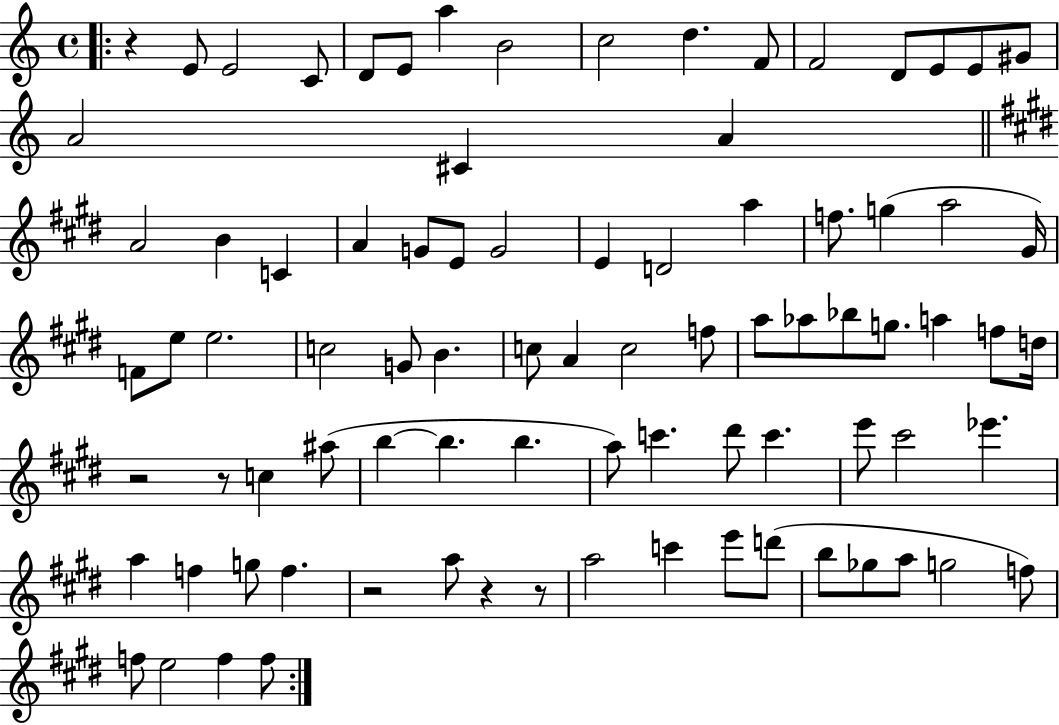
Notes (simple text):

R/q E4/e E4/h C4/e D4/e E4/e A5/q B4/h C5/h D5/q. F4/e F4/h D4/e E4/e E4/e G#4/e A4/h C#4/q A4/q A4/h B4/q C4/q A4/q G4/e E4/e G4/h E4/q D4/h A5/q F5/e. G5/q A5/h G#4/s F4/e E5/e E5/h. C5/h G4/e B4/q. C5/e A4/q C5/h F5/e A5/e Ab5/e Bb5/e G5/e. A5/q F5/e D5/s R/h R/e C5/q A#5/e B5/q B5/q. B5/q. A5/e C6/q. D#6/e C6/q. E6/e C#6/h Eb6/q. A5/q F5/q G5/e F5/q. R/h A5/e R/q R/e A5/h C6/q E6/e D6/e B5/e Gb5/e A5/e G5/h F5/e F5/e E5/h F5/q F5/e